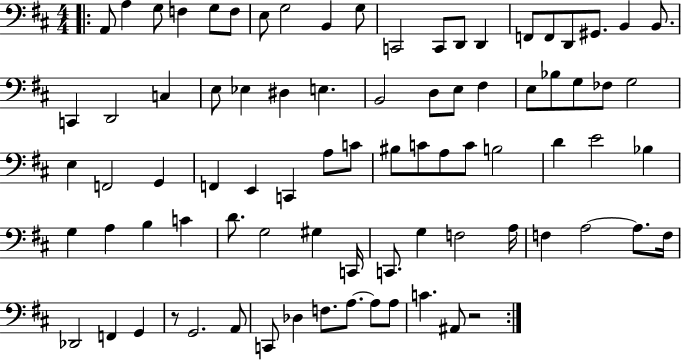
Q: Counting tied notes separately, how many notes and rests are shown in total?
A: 83